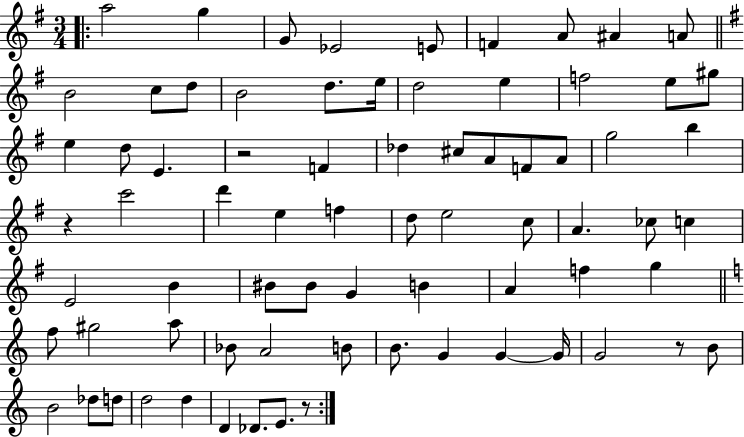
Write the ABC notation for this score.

X:1
T:
M:3/4
L:1/8
K:G
|: a4 g2 | G _E4 =E | =F2 A ^A2 =A ||
K:Em
B4 c d | B4 d3/2 e/2 | d4 e2 | =f4 e ^g |
e2 d E3 | z4 =F2 | _d2 ^c A =F A | g4 b2 |
z2 c'4 | d'2 e2 =f2 | d e4 c | A3 _c =c2 |
E4 B2 | ^B ^B G2 =B2 | A2 =f2 g2 ||
K:Am
f ^g4 a | _B A4 =B | B3/2 G2 G2- G/2 | G4 z B |
B4 _d =d | d4 d2 | D2 _D3/2 E3/2 z :|